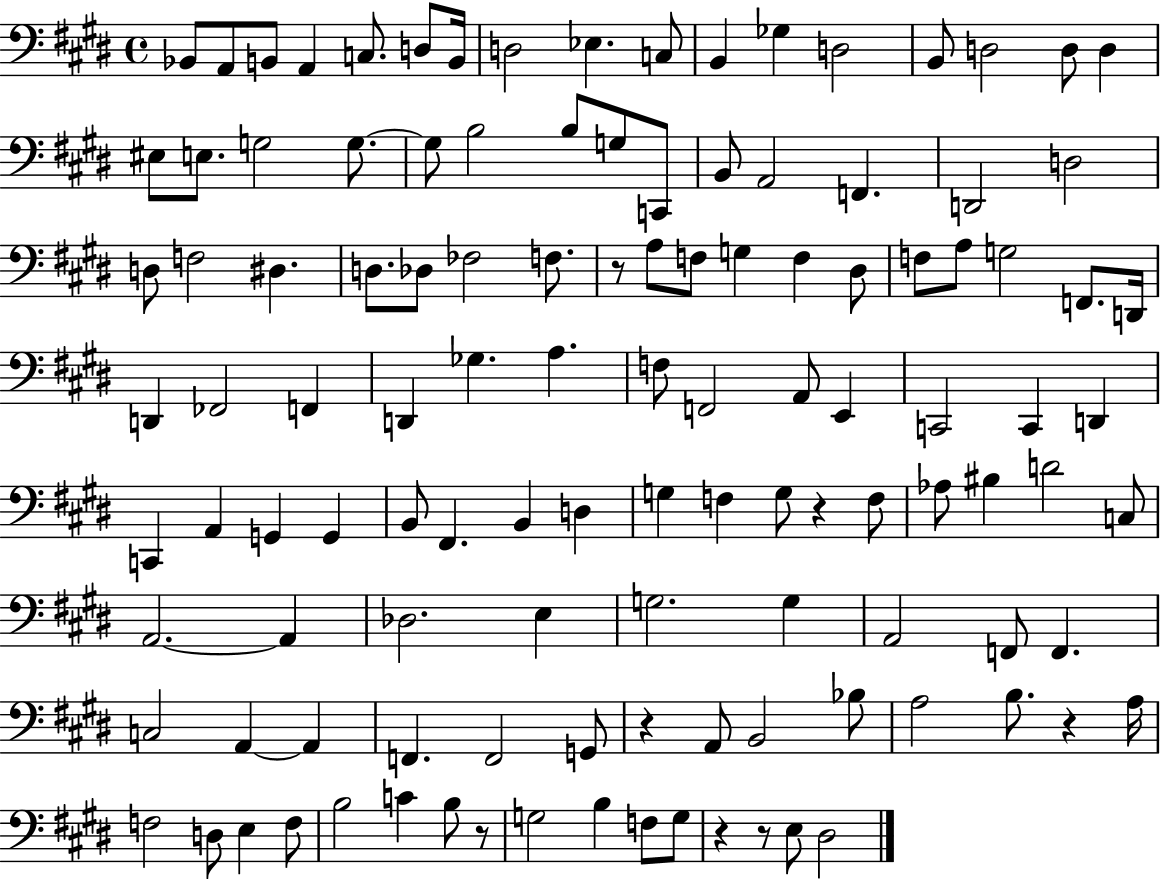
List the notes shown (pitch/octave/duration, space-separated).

Bb2/e A2/e B2/e A2/q C3/e. D3/e B2/s D3/h Eb3/q. C3/e B2/q Gb3/q D3/h B2/e D3/h D3/e D3/q E#3/e E3/e. G3/h G3/e. G3/e B3/h B3/e G3/e C2/e B2/e A2/h F2/q. D2/h D3/h D3/e F3/h D#3/q. D3/e. Db3/e Fb3/h F3/e. R/e A3/e F3/e G3/q F3/q D#3/e F3/e A3/e G3/h F2/e. D2/s D2/q Fb2/h F2/q D2/q Gb3/q. A3/q. F3/e F2/h A2/e E2/q C2/h C2/q D2/q C2/q A2/q G2/q G2/q B2/e F#2/q. B2/q D3/q G3/q F3/q G3/e R/q F3/e Ab3/e B#3/q D4/h C3/e A2/h. A2/q Db3/h. E3/q G3/h. G3/q A2/h F2/e F2/q. C3/h A2/q A2/q F2/q. F2/h G2/e R/q A2/e B2/h Bb3/e A3/h B3/e. R/q A3/s F3/h D3/e E3/q F3/e B3/h C4/q B3/e R/e G3/h B3/q F3/e G3/e R/q R/e E3/e D#3/h